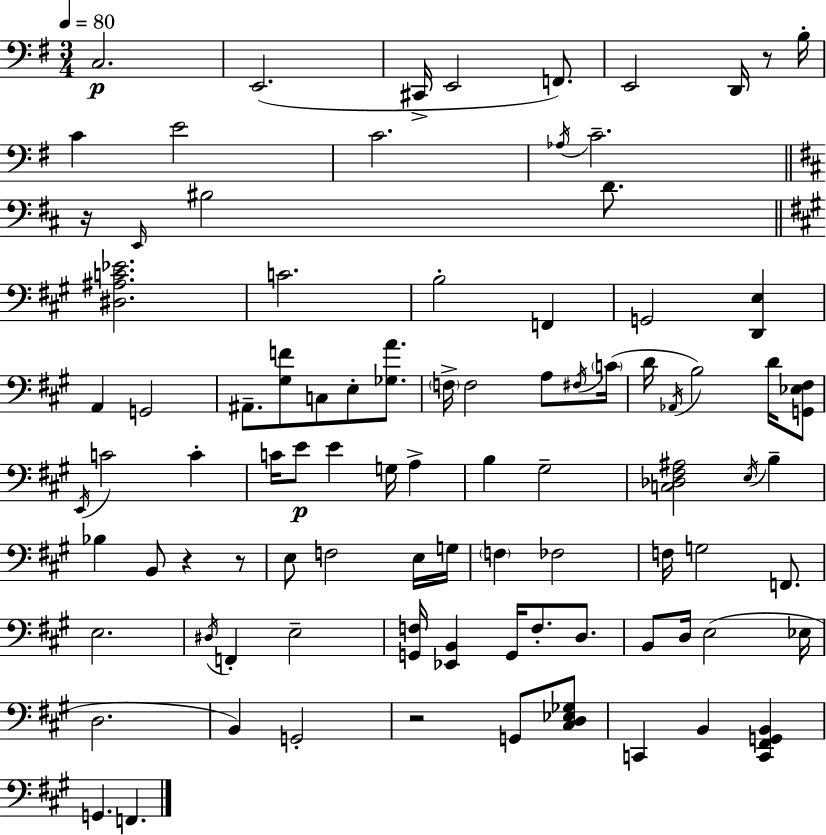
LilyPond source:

{
  \clef bass
  \numericTimeSignature
  \time 3/4
  \key e \minor
  \tempo 4 = 80
  c2.\p | e,2.( | cis,16-> e,2 f,8.) | e,2 d,16 r8 b16-. | \break c'4 e'2 | c'2. | \acciaccatura { aes16 } c'2.-- | \bar "||" \break \key b \minor r16 \grace { e,16 } bis2 d'8. | \bar "||" \break \key a \major <dis ais c' ees'>2. | c'2. | b2-. f,4 | g,2 <d, e>4 | \break a,4 g,2 | ais,8.-- <gis f'>8 c8 e8-. <ges a'>8. | \parenthesize f16-> f2 a8 \acciaccatura { fis16 } \parenthesize c'16( | d'16 \acciaccatura { aes,16 }) b2 d'16 <g, ees fis>8 | \break \acciaccatura { e,16 } c'2 c'4-. | c'16 e'8\p e'4 g16 a4-> | b4 gis2-- | <c des fis ais>2 \acciaccatura { e16 } b4-- | \break bes4 b,8 r4 r8 | e8 f2 e16 g16 | \parenthesize f4 fes2 | f16 g2 f,8. | \break e2. | \acciaccatura { dis16 } f,4-. e2-- | <g, f>16 <ees, b,>4 g,16 f8.-. d8. | b,8 d16 e2( ees16 | \break d2. | b,4) g,2-. | r2 g,8 <cis d ees ges>8 | c,4 b,4 <c, fis, g, b,>4 | \break g,4. f,4. | \bar "|."
}